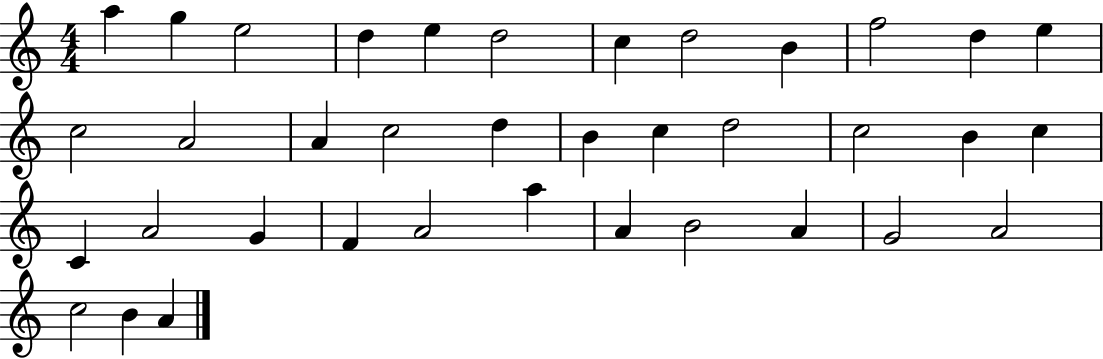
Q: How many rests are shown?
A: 0